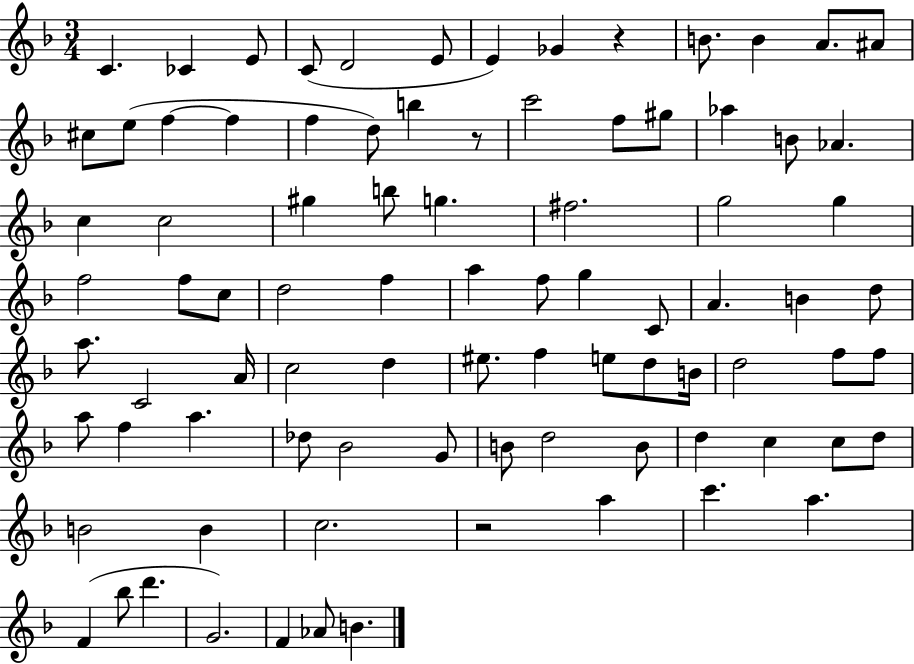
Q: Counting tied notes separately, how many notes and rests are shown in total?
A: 87